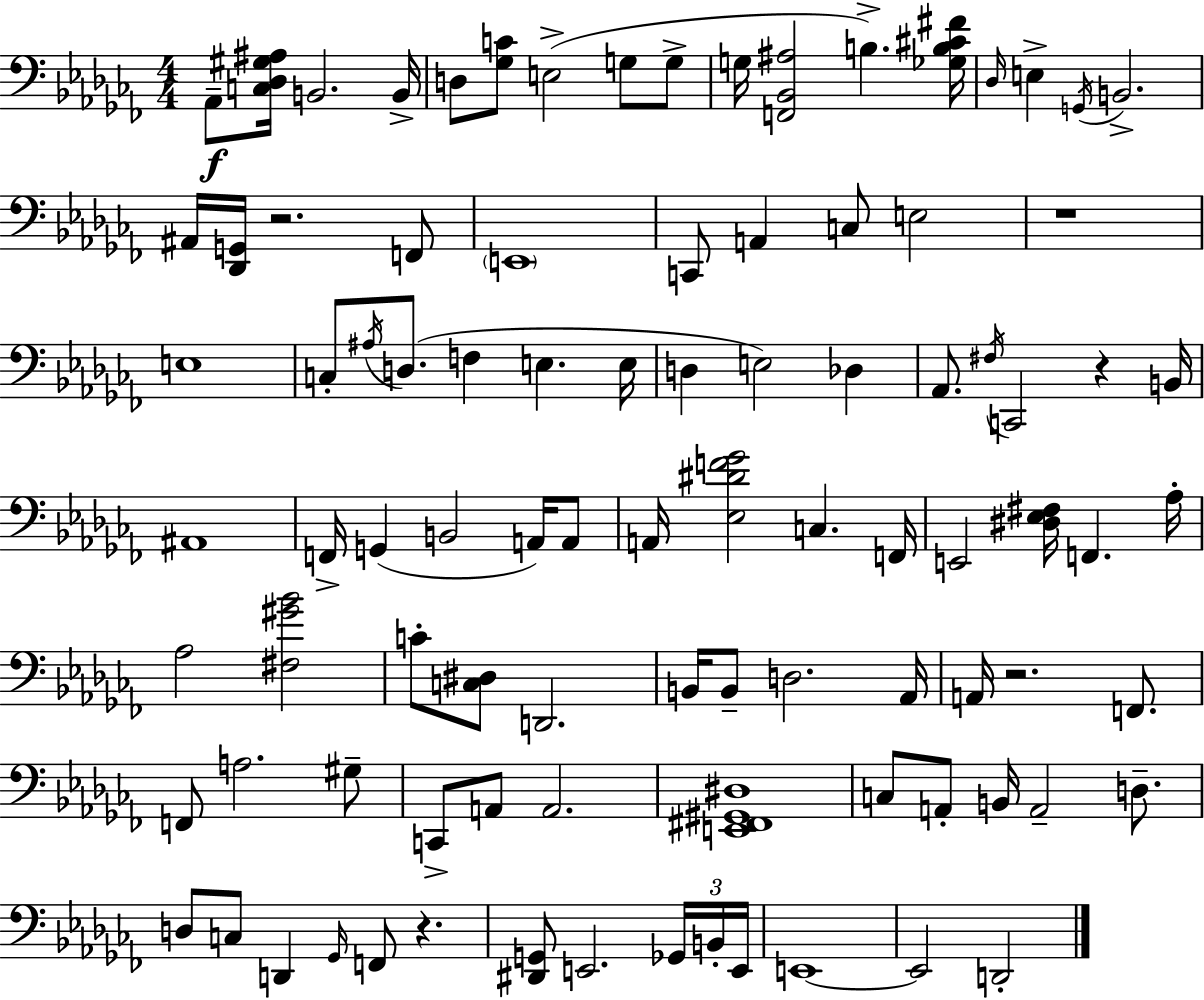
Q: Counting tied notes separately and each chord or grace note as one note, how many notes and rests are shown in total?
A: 94